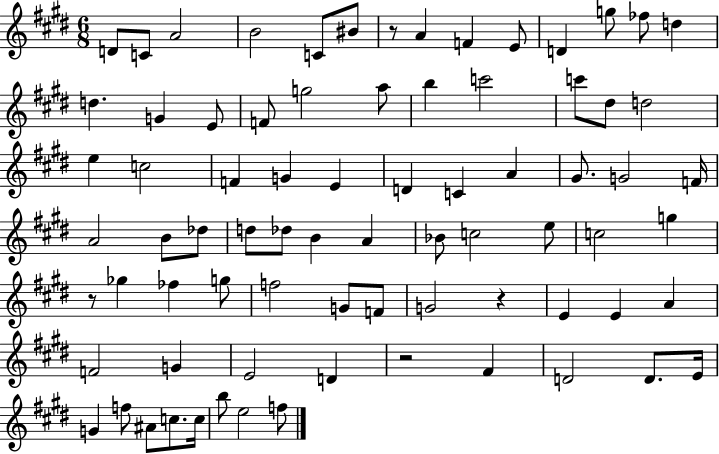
{
  \clef treble
  \numericTimeSignature
  \time 6/8
  \key e \major
  d'8 c'8 a'2 | b'2 c'8 bis'8 | r8 a'4 f'4 e'8 | d'4 g''8 fes''8 d''4 | \break d''4. g'4 e'8 | f'8 g''2 a''8 | b''4 c'''2 | c'''8 dis''8 d''2 | \break e''4 c''2 | f'4 g'4 e'4 | d'4 c'4 a'4 | gis'8. g'2 f'16 | \break a'2 b'8 des''8 | d''8 des''8 b'4 a'4 | bes'8 c''2 e''8 | c''2 g''4 | \break r8 ges''4 fes''4 g''8 | f''2 g'8 f'8 | g'2 r4 | e'4 e'4 a'4 | \break f'2 g'4 | e'2 d'4 | r2 fis'4 | d'2 d'8. e'16 | \break g'4 f''8 ais'8 c''8. c''16 | b''8 e''2 f''8 | \bar "|."
}